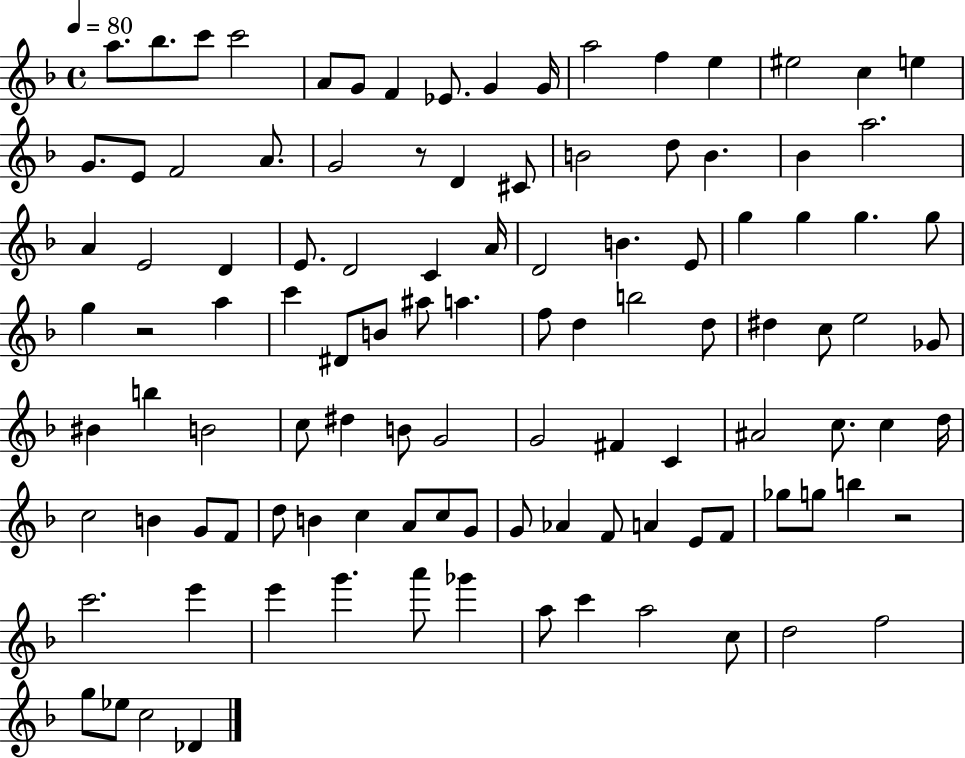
A5/e. Bb5/e. C6/e C6/h A4/e G4/e F4/q Eb4/e. G4/q G4/s A5/h F5/q E5/q E#5/h C5/q E5/q G4/e. E4/e F4/h A4/e. G4/h R/e D4/q C#4/e B4/h D5/e B4/q. Bb4/q A5/h. A4/q E4/h D4/q E4/e. D4/h C4/q A4/s D4/h B4/q. E4/e G5/q G5/q G5/q. G5/e G5/q R/h A5/q C6/q D#4/e B4/e A#5/e A5/q. F5/e D5/q B5/h D5/e D#5/q C5/e E5/h Gb4/e B#4/q B5/q B4/h C5/e D#5/q B4/e G4/h G4/h F#4/q C4/q A#4/h C5/e. C5/q D5/s C5/h B4/q G4/e F4/e D5/e B4/q C5/q A4/e C5/e G4/e G4/e Ab4/q F4/e A4/q E4/e F4/e Gb5/e G5/e B5/q R/h C6/h. E6/q E6/q G6/q. A6/e Gb6/q A5/e C6/q A5/h C5/e D5/h F5/h G5/e Eb5/e C5/h Db4/q